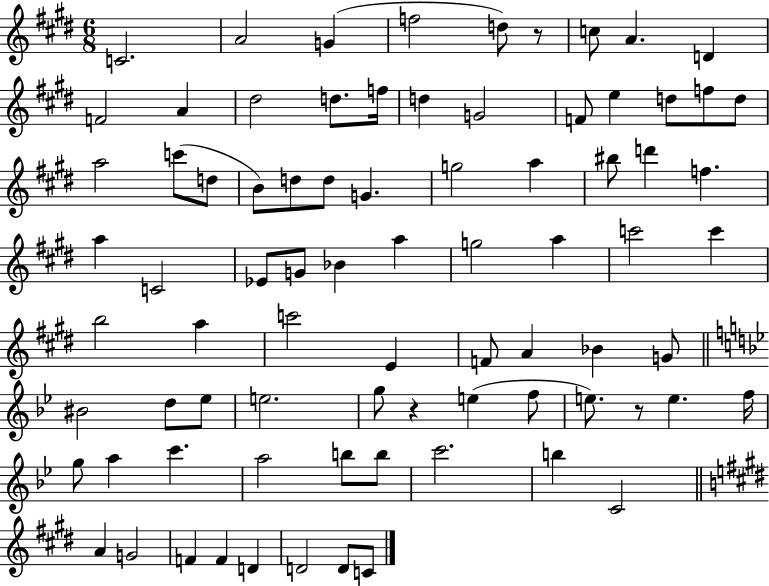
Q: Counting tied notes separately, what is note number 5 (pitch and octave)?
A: D5